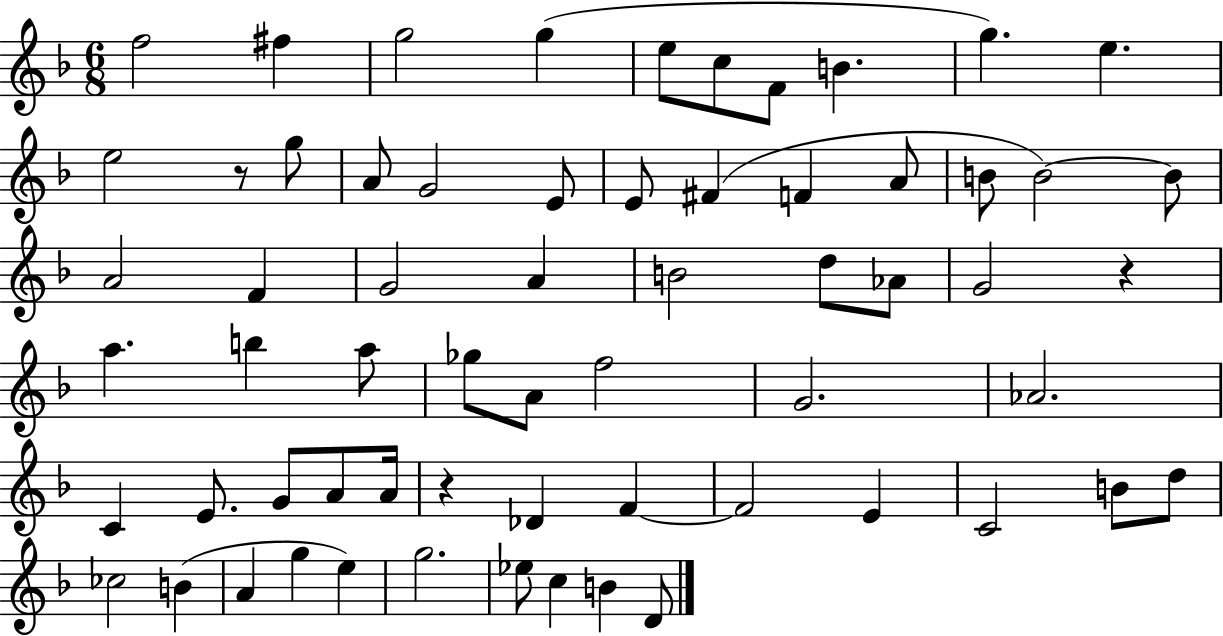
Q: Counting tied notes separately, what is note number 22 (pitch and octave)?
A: B4